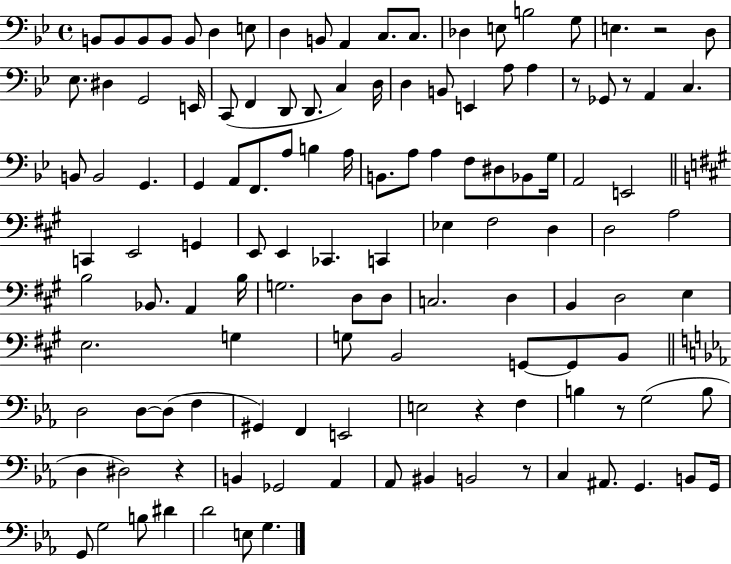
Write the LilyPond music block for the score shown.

{
  \clef bass
  \time 4/4
  \defaultTimeSignature
  \key bes \major
  b,8 b,8 b,8 b,8 b,8 d4 e8 | d4 b,8 a,4 c8. c8. | des4 e8 b2 g8 | e4. r2 d8 | \break ees8. dis4 g,2 e,16 | c,8( f,4 d,8 d,8. c4) d16 | d4 b,8 e,4 a8 a4 | r8 ges,8 r8 a,4 c4. | \break b,8 b,2 g,4. | g,4 a,8 f,8. a8 b4 a16 | b,8. a8 a4 f8 dis8 bes,8 g16 | a,2 e,2 | \break \bar "||" \break \key a \major c,4 e,2 g,4 | e,8 e,4 ces,4. c,4 | ees4 fis2 d4 | d2 a2 | \break b2 bes,8. a,4 b16 | g2. d8 d8 | c2. d4 | b,4 d2 e4 | \break e2. g4 | g8 b,2 g,8~ g,8 b,8 | \bar "||" \break \key ees \major d2 d8~ d8( f4 | gis,4) f,4 e,2 | e2 r4 f4 | b4 r8 g2( b8 | \break d4 dis2) r4 | b,4 ges,2 aes,4 | aes,8 bis,4 b,2 r8 | c4 ais,8. g,4. b,8 g,16 | \break g,8 g2 b8 dis'4 | d'2 e8 g4. | \bar "|."
}